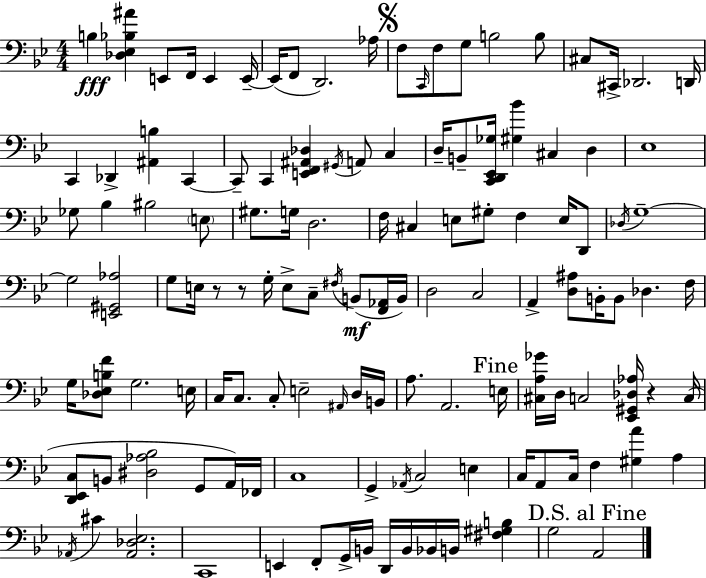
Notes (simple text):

B3/q [Db3,Eb3,Bb3,A#4]/q E2/e F2/s E2/q E2/s E2/s F2/e D2/h. Ab3/s F3/e {C2/s} F3/e G3/e B3/h B3/e C#3/e C#2/s Db2/h. D2/s C2/q Db2/q [A#2,B3]/q C2/q C2/e C2/q [E2,F2,A#2,Db3]/q {G#2/s} A2/e C3/q D3/s B2/e [C2,D2,Eb2,Gb3]/s [G#3,Bb4]/q C#3/q D3/q Eb3/w Gb3/e Bb3/q B#3/h E3/e G#3/e. G3/s D3/h. F3/s C#3/q E3/e G#3/e F3/q E3/s D2/e {Db3/s} G3/w G3/h [E2,G#2,Ab3]/h G3/e E3/s R/e R/e G3/s E3/e C3/e {F#3/s} B2/e [F2,Ab2]/s B2/s D3/h C3/h A2/q [D3,A#3]/e B2/s B2/e Db3/q. F3/s G3/s [Db3,Eb3,B3,F4]/e G3/h. E3/s C3/s C3/e. C3/e E3/h {A#2/s} D3/s B2/s A3/e. A2/h. E3/s [C#3,A3,Gb4]/s D3/s C3/h [Eb2,G#2,Db3,Ab3]/s R/q C3/s [D2,Eb2,C3]/e B2/e [D#3,Ab3,Bb3]/h G2/e A2/s Fb2/s C3/w G2/q {Ab2/s} C3/h E3/q C3/s A2/e C3/s F3/q [G#3,A4]/q A3/q {Ab2/s} C#4/q [Ab2,Db3,Eb3]/h. C2/w E2/q F2/e G2/s B2/s D2/s B2/s Bb2/s B2/s [F#3,G#3,B3]/q G3/h A2/h